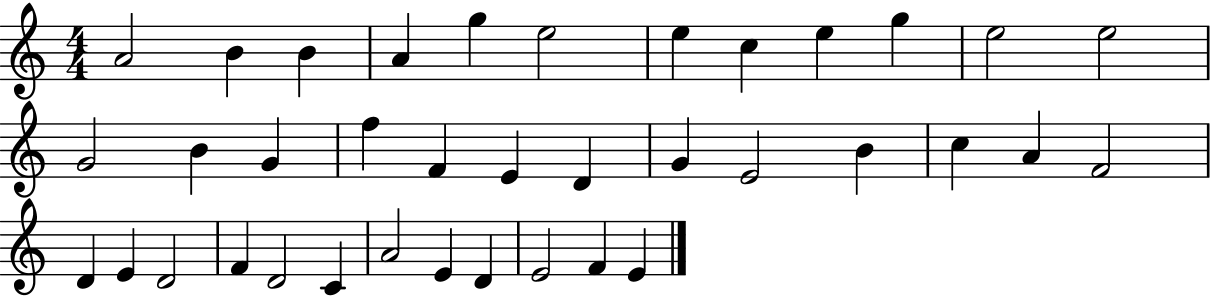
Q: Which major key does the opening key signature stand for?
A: C major